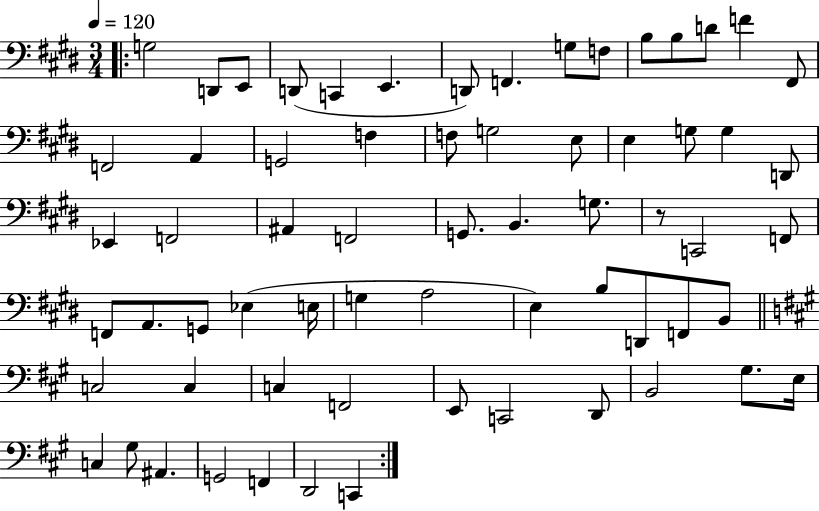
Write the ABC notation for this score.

X:1
T:
M:3/4
L:1/8
Q:1/4=120
K:E clef=bass
|: =G,4 =D,, E,, | (=D,, =C,,2 E,,3 | =D,,) =F,,3 =G, =F, | B, B, =D =F2 ^F,, |
=F,,4 A,,2 | =G,,4 =F,2 | =F, =G,4 E, | E,2 =G, =G,2 =D,, |
_E,,2 =F,,4 | ^A,,2 =F,,4 | =G,,3/2 B,,3 =G,3/2 | z =C,,4 =F,, |
=F,, A,,3/2 =G,, (_E,2 =E,/2 | =G,2 A,4 | E,2) B, =D,, =F,, B,, ||
K:A clef=bass
=C,4 =C,2 | =C,2 =F,,4 | E,, =C,,4 D,, | B,,4 G,3/2 E,/2 |
=C,2 G, ^A,,3 | =G,,4 =F,,2 | D,,4 =C,,2 :|